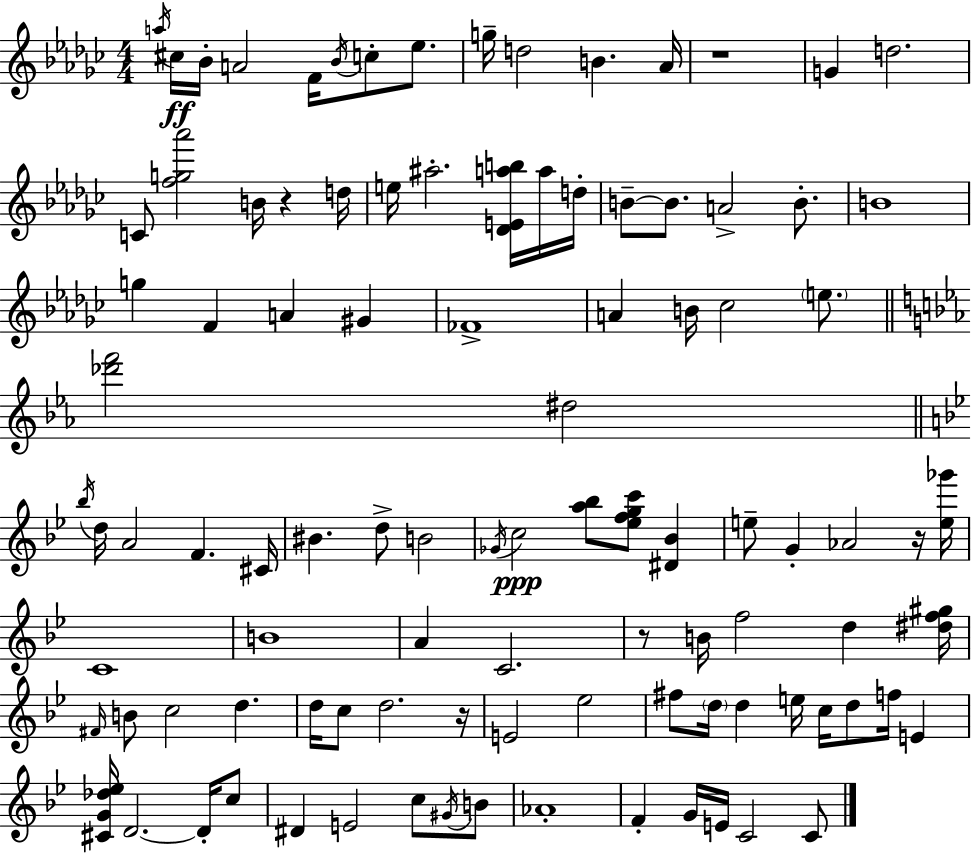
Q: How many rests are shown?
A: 5